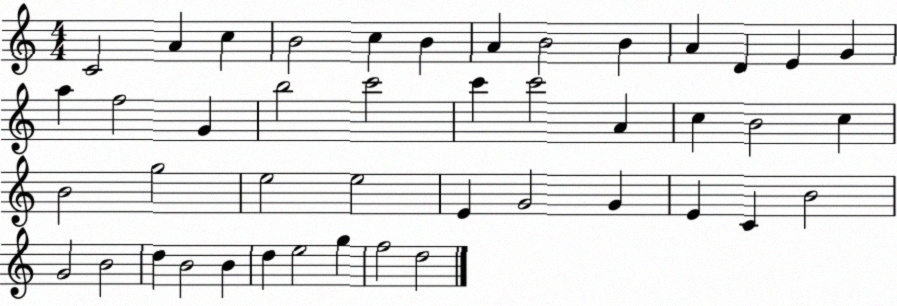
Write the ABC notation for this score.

X:1
T:
M:4/4
L:1/8
K:C
C4 A2 c2 | B4 c2 B2 | A2 B4 B2 | A2 D2 E2 G2 |
a2 f4 G2 | b4 c'4 | c'2 c'4 A2 | c2 B4 c2 |
B4 g4 | e4 e4 | E2 G4 G2 | E2 C2 B4 |
G4 B4 | d2 B4 B2 | d2 e4 g2 | f4 d4 |]